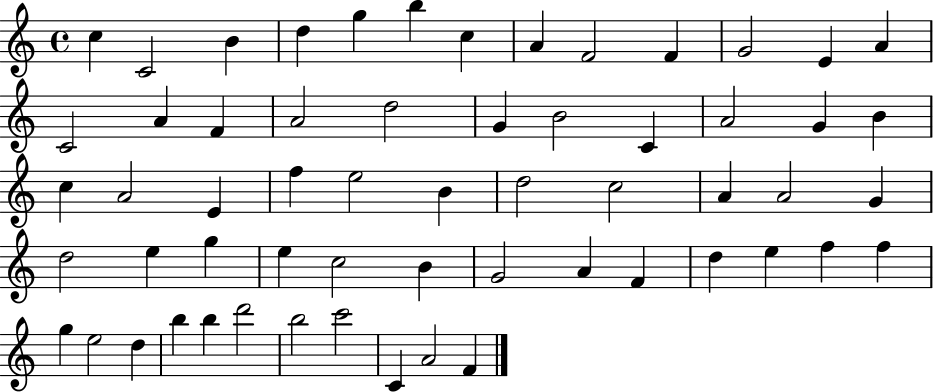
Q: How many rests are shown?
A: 0